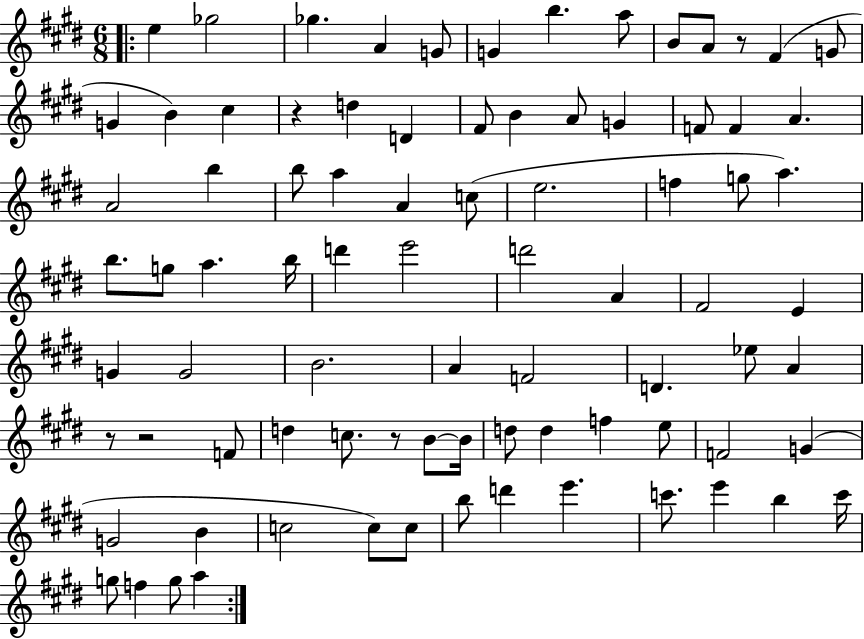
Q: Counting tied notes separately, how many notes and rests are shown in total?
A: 84